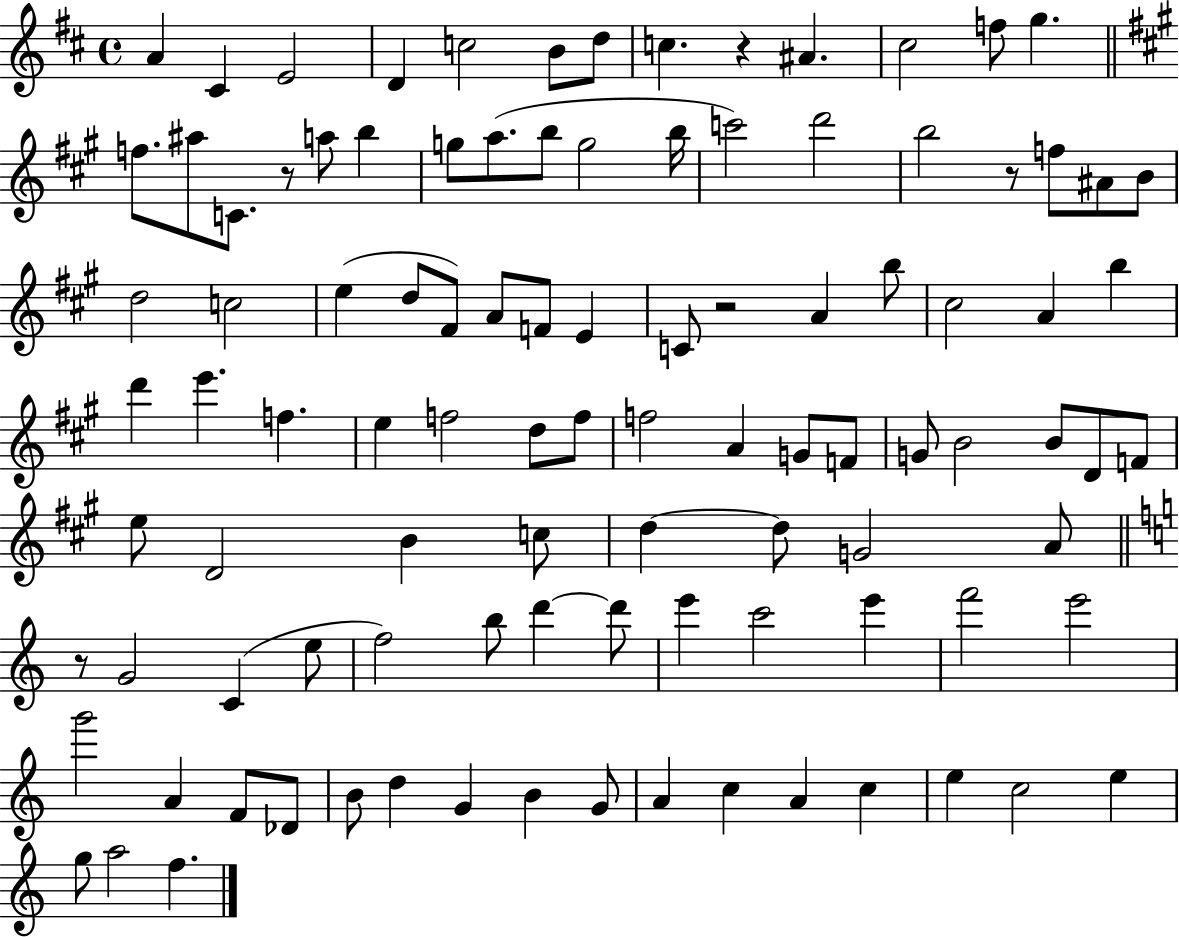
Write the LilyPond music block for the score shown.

{
  \clef treble
  \time 4/4
  \defaultTimeSignature
  \key d \major
  a'4 cis'4 e'2 | d'4 c''2 b'8 d''8 | c''4. r4 ais'4. | cis''2 f''8 g''4. | \break \bar "||" \break \key a \major f''8. ais''8 c'8. r8 a''8 b''4 | g''8 a''8.( b''8 g''2 b''16 | c'''2) d'''2 | b''2 r8 f''8 ais'8 b'8 | \break d''2 c''2 | e''4( d''8 fis'8) a'8 f'8 e'4 | c'8 r2 a'4 b''8 | cis''2 a'4 b''4 | \break d'''4 e'''4. f''4. | e''4 f''2 d''8 f''8 | f''2 a'4 g'8 f'8 | g'8 b'2 b'8 d'8 f'8 | \break e''8 d'2 b'4 c''8 | d''4~ d''8 g'2 a'8 | \bar "||" \break \key c \major r8 g'2 c'4( e''8 | f''2) b''8 d'''4~ d'''8 | e'''4 c'''2 e'''4 | f'''2 e'''2 | \break g'''2 a'4 f'8 des'8 | b'8 d''4 g'4 b'4 g'8 | a'4 c''4 a'4 c''4 | e''4 c''2 e''4 | \break g''8 a''2 f''4. | \bar "|."
}